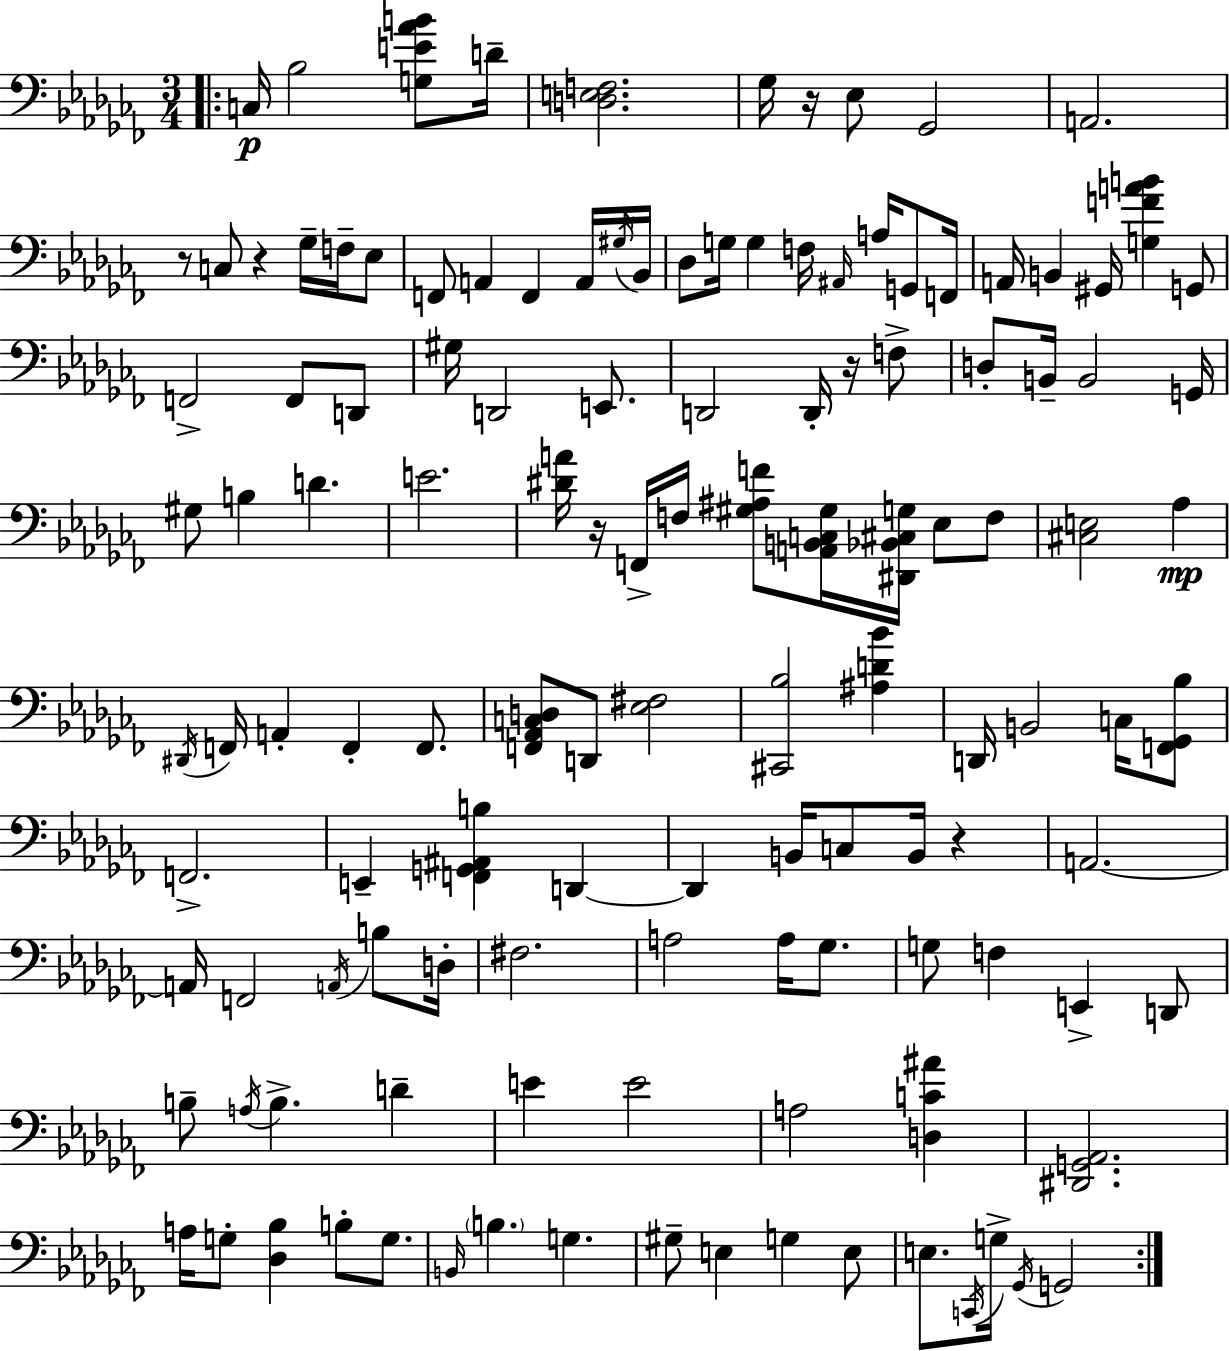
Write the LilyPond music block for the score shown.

{
  \clef bass
  \numericTimeSignature
  \time 3/4
  \key aes \minor
  \repeat volta 2 { \bar ".|:" c16\p bes2 <g e' aes' b'>8 d'16-- | <d e f>2. | ges16 r16 ees8 ges,2 | a,2. | \break r8 c8 r4 ges16-- f16-- ees8 | f,8 a,4 f,4 a,16 \acciaccatura { gis16 } bes,16 | des8 g16 g4 f16 \grace { ais,16 } a16 g,8 f,16 | a,16 b,4 gis,16 <g f' a' b'>4 g,8 | \break f,2-> f,8 d,8 | gis16 d,2 e,8. | d,2 d,16-. r16 f8-> | d8-. b,16-- b,2 g,16 | \break gis8 b4 d'4. | e'2. | <dis' a'>16 r16 f,16-> f16 <gis ais f'>8 <a, b, c gis>16 <dis, bes, cis g>16 ees8 f8 | <cis e>2 aes4\mp | \break \acciaccatura { dis,16 } f,16 a,4-. f,4-. f,8. | <f, aes, c d>8 d,8 <ees fis>2 | <cis, bes>2 <ais d' bes'>4 | d,16 b,2 c16 <f, ges, bes>8 | \break f,2.-> | e,4-- <f, g, ais, b>4 d,4~ | d,4 b,16 c8 b,16 r4 | a,2.~ | \break a,16 f,2 \acciaccatura { a,16 } b8 d16-. | fis2. | a2 a16 ges8. | g8 f4 e,4-> d,8 | \break b8-- \acciaccatura { a16 } b4.-> d'4-- | e'4 e'2 | a2 <d c' ais'>4 | <dis, g, aes,>2. | \break a16 g8-. <des bes>4 b8-. g8. | \grace { b,16 } \parenthesize b4. g4. | gis8-- e4 g4 e8 | e8. \acciaccatura { c,16 } g16-> \acciaccatura { ges,16 } g,2 | \break }
}